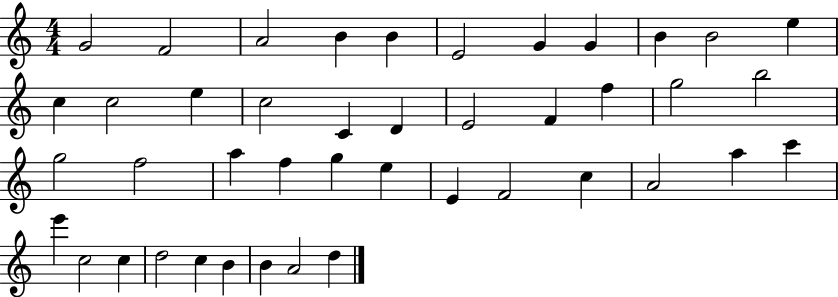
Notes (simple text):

G4/h F4/h A4/h B4/q B4/q E4/h G4/q G4/q B4/q B4/h E5/q C5/q C5/h E5/q C5/h C4/q D4/q E4/h F4/q F5/q G5/h B5/h G5/h F5/h A5/q F5/q G5/q E5/q E4/q F4/h C5/q A4/h A5/q C6/q E6/q C5/h C5/q D5/h C5/q B4/q B4/q A4/h D5/q